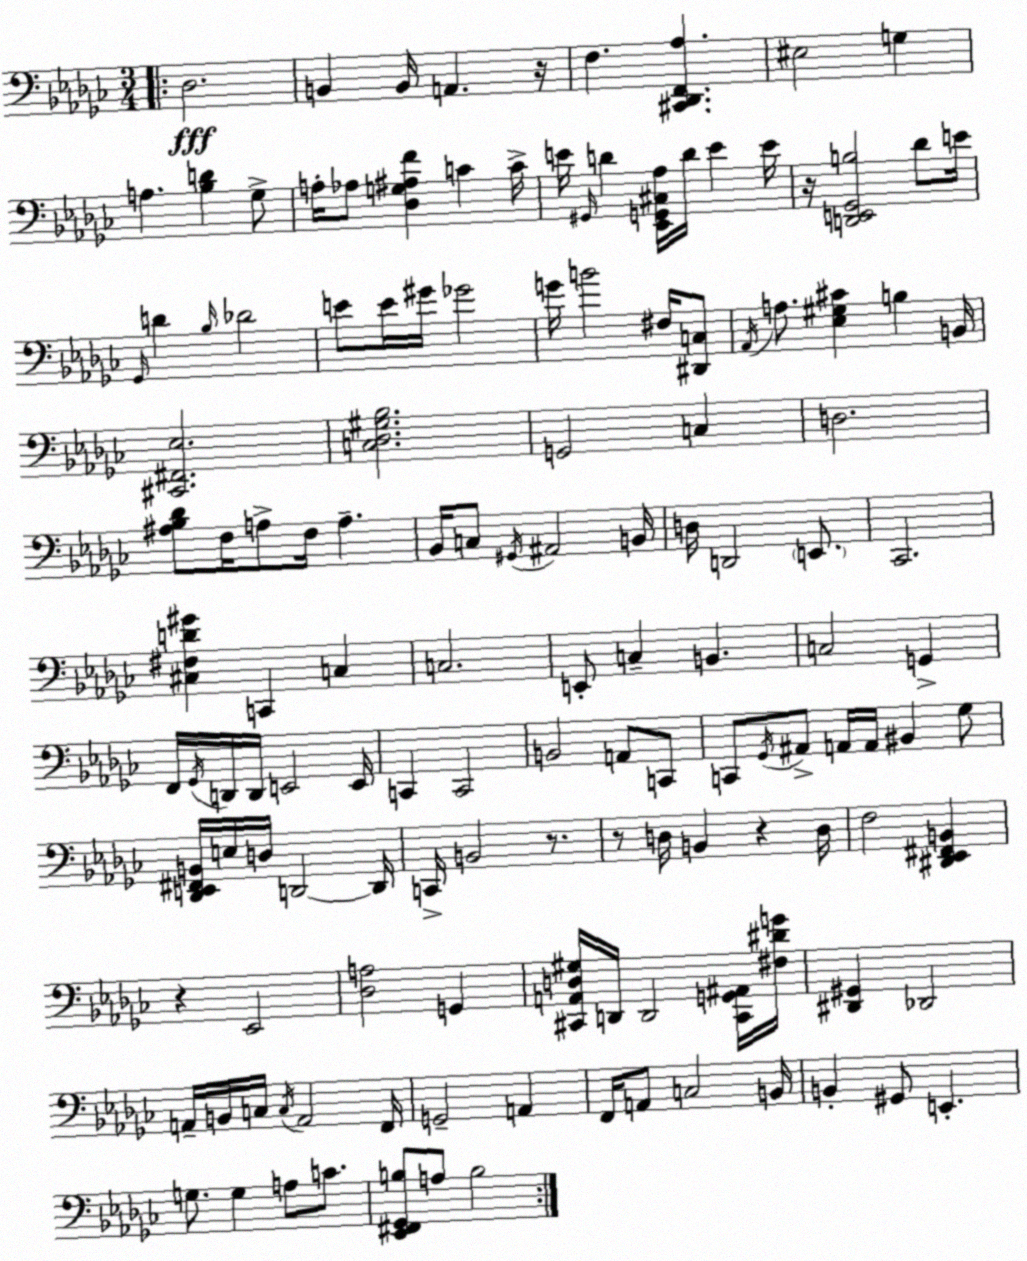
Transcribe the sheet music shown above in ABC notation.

X:1
T:
M:3/4
L:1/8
K:Ebm clef=bass
|: !fff!D,6 | =B,,2 =B,,/2 =A,,3 z/2 | F,3 [^C,,D,,F,,A,]3 | ^E,4 =G,2 |
=A,3 [B,=D]2 !accent!G, | .=A,/2 _A, [D,=G,^A,F]2 =C2 !accent!=C/2 | =E/2 {^G,,/2} =D2 [_E,,=G,,^C,A,]/2 =D/2 =E2 =E/2 | z/2 [=D,,=E,,G,,=B,]4 _D =E/2 |
{G,,/2} =D2 {B,/2} _D4 | =E =E/2 ^G/2 _G4 | =G/2 =B4 ^F,/2 [^D,,=C,] | {/A,,/2} =A,3/2 [E,^G,^C]2 =B,2 =B,,/2 |
[^C,,^F,,E,]6 | [=C,D,^G,B,]6 | =G,,4 =C,2 | =D,6 |
[^A,B,D] F,/2 !accent!=A, F,/2 !tenuto!=A,3 | B,,/2 =C, {/^G,,/2} ^A,,4 =B,,/2 | =D,/2 =D,,4 =E,,3/2 | C,,6 |
[^C,^F,=D^G]2 =C,,2 =C,2 | =C,6 | .=E,, !tenuto!=C,2 =B,,3 | =C,4 !accent!=G,,2 |
F,,/2 {/G,,/2} =D,,/2 =D,,/2 =E,,4 =E,,/2 | =C,,2 =C,,4 | =B,,4 =A,, =C,, | =C,, {/G,,/2} !accent!^A,, =A,,/2 =A,,/2 ^B,,2 G, |
[D,,=E,,^F,,=B,,]/2 =E,/2 =D,/2 =D,,4- =D,,/2 | !accent!=C,,/2 =B,,4 z3/2 | z =D,/2 =B,,2 z2 =D,/2 | F,4 [^D,,E,,^F,,=B,,]2 |
z2 E,,4 | [D,=A,]4 =G,,2 | [^C,,=A,,=D,^G,]/2 =D,,/2 =D,,4 [^C,,=G,,^A,,]/2 [^F,^D=G]/2 | [^D,,^G,,]2 _D,,4 |
!tenuto!=A,,/2 =B,,/2 =C,/2 {/=C,/2} =A,,4 F,,/2 | !tenuto!=G,,4 =A,,2 | F,,/2 =A,, =C,4 =B,,/2 | .=B,,2 ^G,, .=E,,3 |
=G,3/2 =G,2 =A, =C3/2 | [E,,^F,,G,,=B,] =A, =B,4 :|